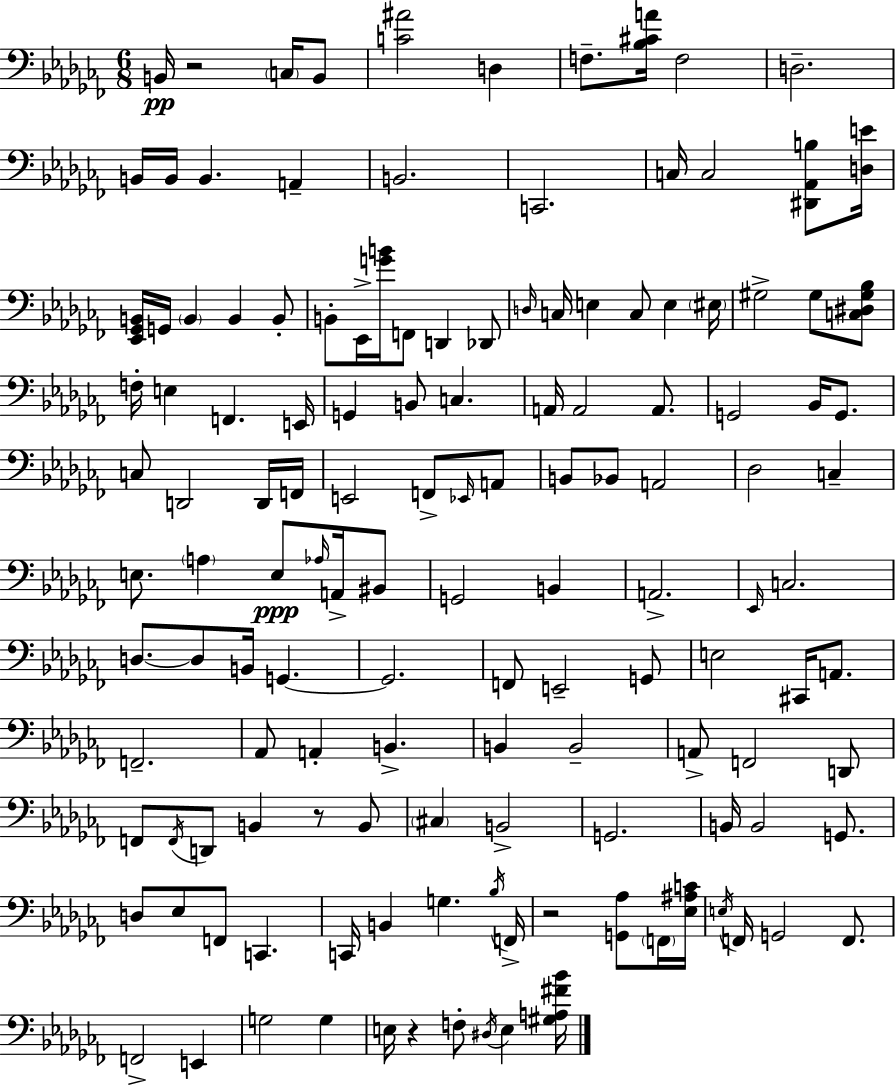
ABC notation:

X:1
T:
M:6/8
L:1/8
K:Abm clef=bass
!pp!=B,,/2 z4 =C,/2 =B,, | [=C^A]4 =D,2 | !tenuto!=F,3/2 [B,^C=A]/2 =F,4 | !tenuto!=D,6 |
=B,,/2 =B,,/2 =B,,3 !tenuto!=A,,2 | =B,,6 | =C,,6 | =C,/2 =C,4 [^D,,A,,=B,] [=D,=E]/2 |
[E,,G,,=B,,]/2 =G,,/2 =B,,2 =B,,2 .=B,, | .=B,, !accent!E,,/2 [=G=B]/2 =F,, =D,,2 _D,, | {=D,/2} =C,/2 =E,2 =C, =E,2 ^E,/2 | !accent!^G,4 ^G, [=C,^D,^G,B,] |
.=F,/2 =E,2 =F,,3 =E,,/2 | =G,,2 =B,, =C,3 | =A,,/2 =A,,4 =A,,3/2 | =G,,4 B,,/2 =G,,3/2 |
=C, =D,,4 =D,,/2 =F,,/2 | =E,,4 !accent!=F,, {_E,,/2} =A,, | =B,, _B,, =A,,4 | D,4 !tenuto!=C,2 |
=E,3/2 =A,2 !ppp!=E, {_A,/2} !accent!=A,,/2 ^B,, | =G,,4 =B,,2 | !accent!=A,,6 | {E,,/2} =C,6 |
=D,3/2- =D, =B,,/2 =G,,3- | =G,,6 | =F,, !tenuto!=E,,4 =G,, | =E,4 ^C,,/2 =A,,3/2 |
!tenuto!=F,,6 | A,, .=A,,2 !accent!=B,,3 | =B,,2 !tenuto!=B,,4 | !accent!=A,, =F,,4 =D,, |
=F,, {/=F,,/2} =D,, =B,,2 z =B,, | ^C,2 !accent!=B,,4 | =G,,6 | =B,,/2 =B,,4 =G,,3/2 |
=D, E, =F,, =C,,3 | =C,,/2 =B,,2 =G,3 {/_B,/2} !accent!=F,,/2 | z4 [=G,,A,] =F,,/2 [E,^A,=C]/2 | {/=E,/2} =F,,/2 =G,,4 =F,,3/2 |
!accent!=F,,4 =E,,2 | =G,4 =G,2 | =E,/2 z2 .=F, {/^D,/2} =E,2 [^G,=A,^FB]/2 |]